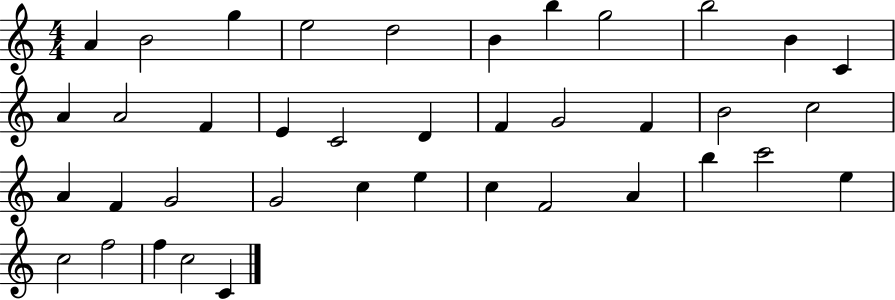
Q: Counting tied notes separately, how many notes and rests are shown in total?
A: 39